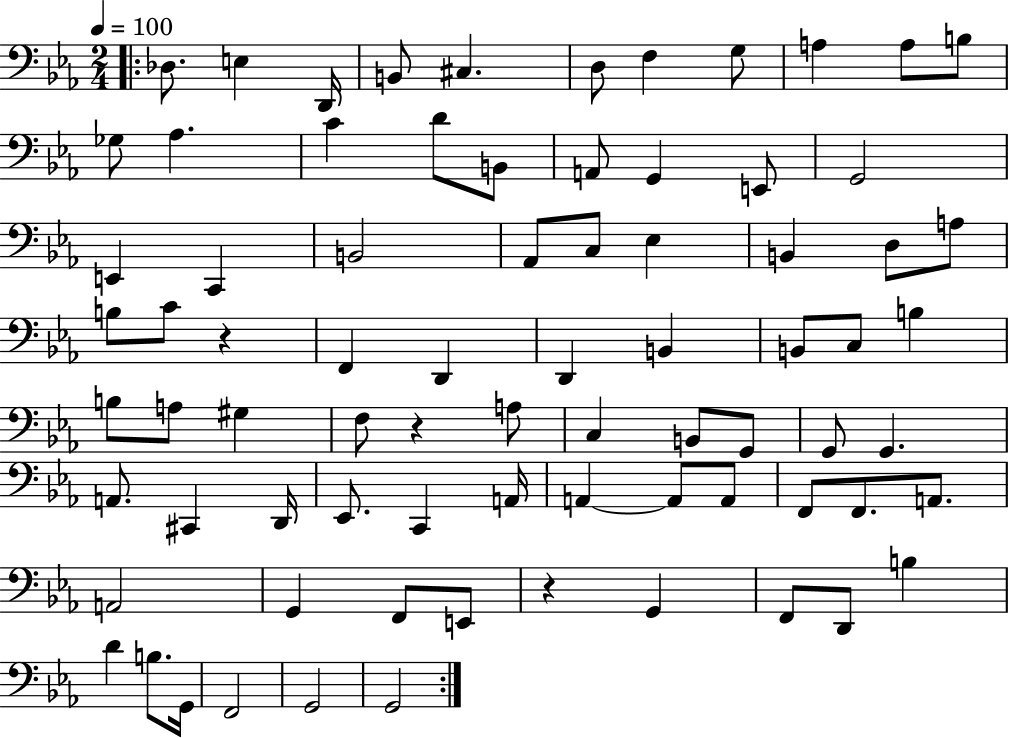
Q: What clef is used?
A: bass